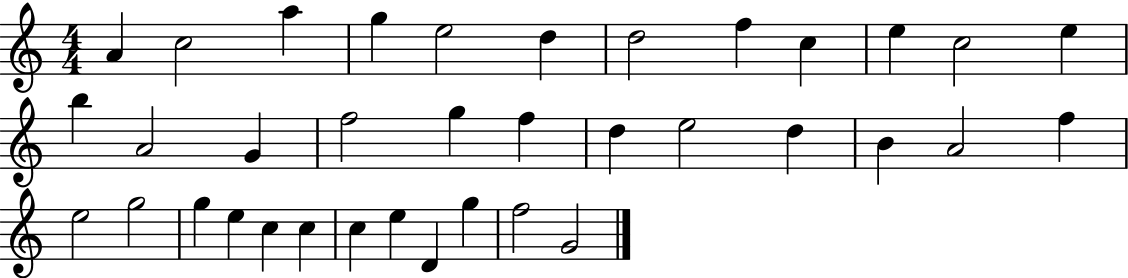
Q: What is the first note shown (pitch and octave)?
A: A4